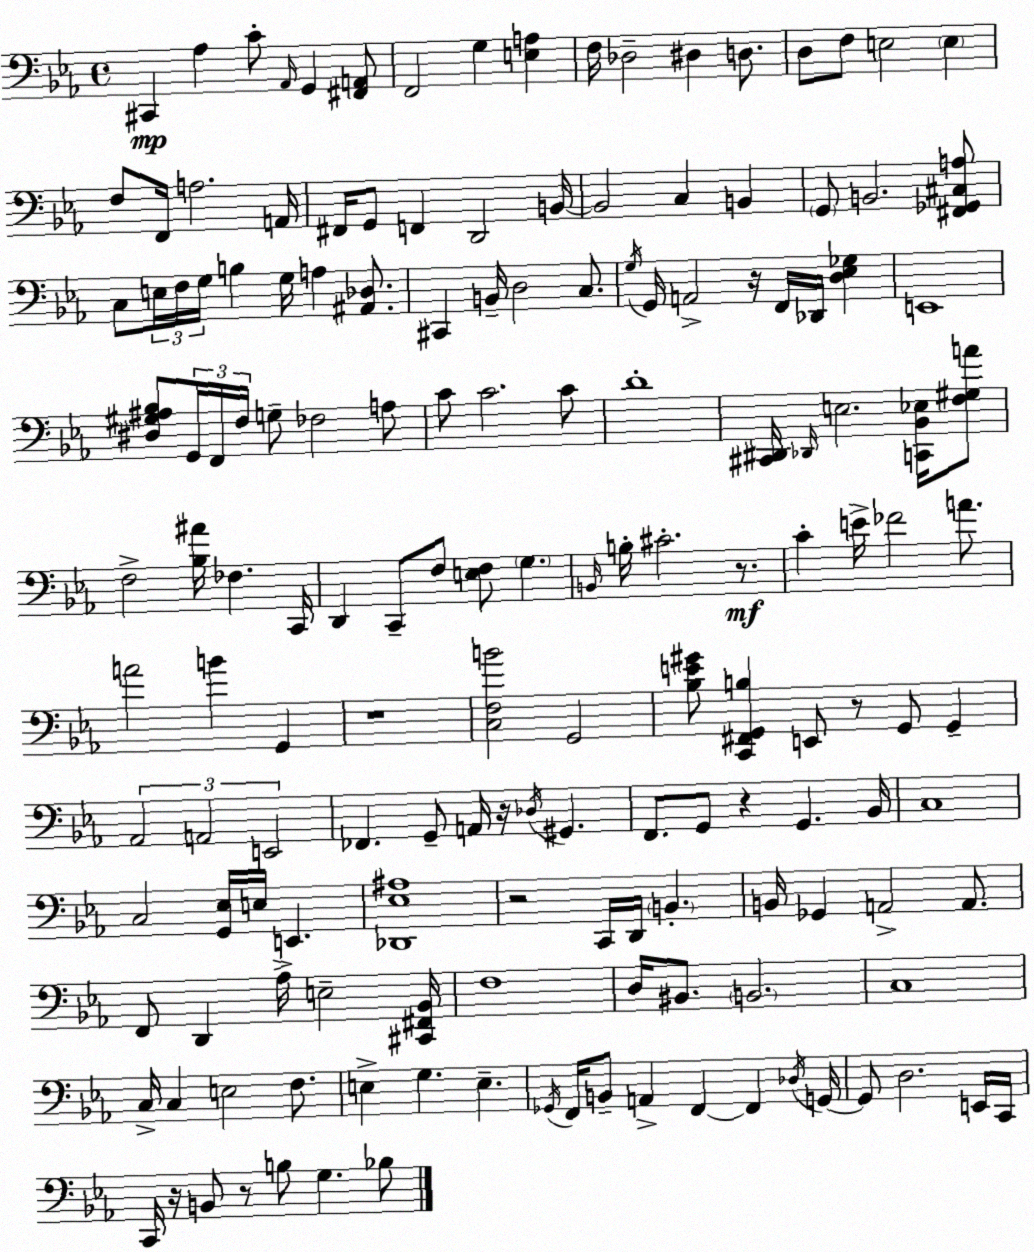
X:1
T:
M:C
L:1/8
K:Cm clef=bass
!mp!^C,,2 A,2 .=C {A,,/2} G,,2 [^F,,=A,,] | F,,4 G,2 [=E,=A,]2 | F,/2 !tenuto!_D,4 ^D,2 =D,3/2 | D, F, =E,4 =E,2 |
F, F,,/2 =A,6 =A,,/2 | ^F,,/2 G,, =F,,2 D,,4 =B,,/2- | =B,,4 C,2 =B,,2 | G,, =B,,6 [^F,,_G,,^C,=A,] |
C, (3=E,/2 F,/2 G,/2 =B,2 G,/2 =A,2 [^A,,_D,]3/2 | ^C,,2 !tenuto!=B,,/2 D,4 =C,3/2 | {/G,/2} G,,/2 !accent!=A,,4 z/2 F,,/2 _D,,/2 [=D,E,_G,]2 | =E,,8 |
[^D,^G,^A,B,] (3=G,,/2 F,,/2 F,/2 !tenuto!=G, _F,4 =A, | C C6 C | .D8 | [^C,,^D,,]/2 {_D,,/2} =E,6 [=C,,B,,_E,]/2 [F,^G,=A] |
!accent!F,4 [B,^A]/2 _F,3 C,,/2 | D,,2 !tenuto!C,, F, [=E,F,] G,3 | {=B,,/2} .=B,/2 .^C6 !mf!z3/2 | .C2 !accent!=E/2 _F4 =A3/2 |
=A4 =B2 G,,2 | z8 | [C,F,=B]4 G,,4 | [B,=E^G] [C,,^F,,=G,,=B,]2 =E,, z =G,, !tenuto!=G,,2 |
(3A,,4 =A,,4 =E,,4 | _F,,3 !tenuto!G,, =A,,/2 z/2 {/_D,/2} ^G,,3 | F,,3/2 G,, z2 G,,3 B,,/2 | C,8 |
C,4 [G,,E,]/2 =E,/2 =E,,3 | [_D,,E,^A,]8 | z4 C,,/2 D,,/2 .=B,,3 | =B,,/2 _G,,2 !accent!=A,,4 =A,,3/2 |
F,, D,,2 !accent!A,/2 !tenuto!=E,4 [^C,,^F,,B,,]/2 | F,8 | D,/2 ^B,,3/2 =B,,6 | C,8 |
!accent!C,/2 C,2 =E,4 F,3/2 | !accent!=E,2 G,3 !tenuto!=E,3 | {/_G,,/2} F,,/2 !tenuto!=B,, !accent!=A,,2 F,,2- F,,2 {/_D,/2} =G,,/2- | G,, D,6 =E,,/2 C,,/2 |
C,,/2 z/2 =B,, z =B, G,3 _B, |]